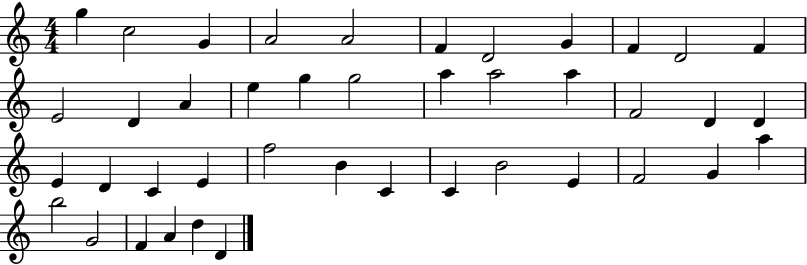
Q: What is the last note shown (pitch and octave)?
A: D4